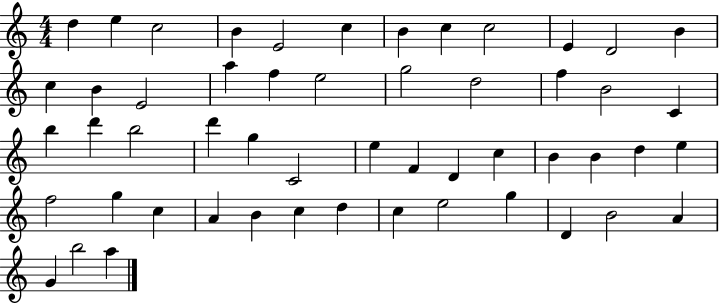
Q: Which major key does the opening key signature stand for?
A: C major